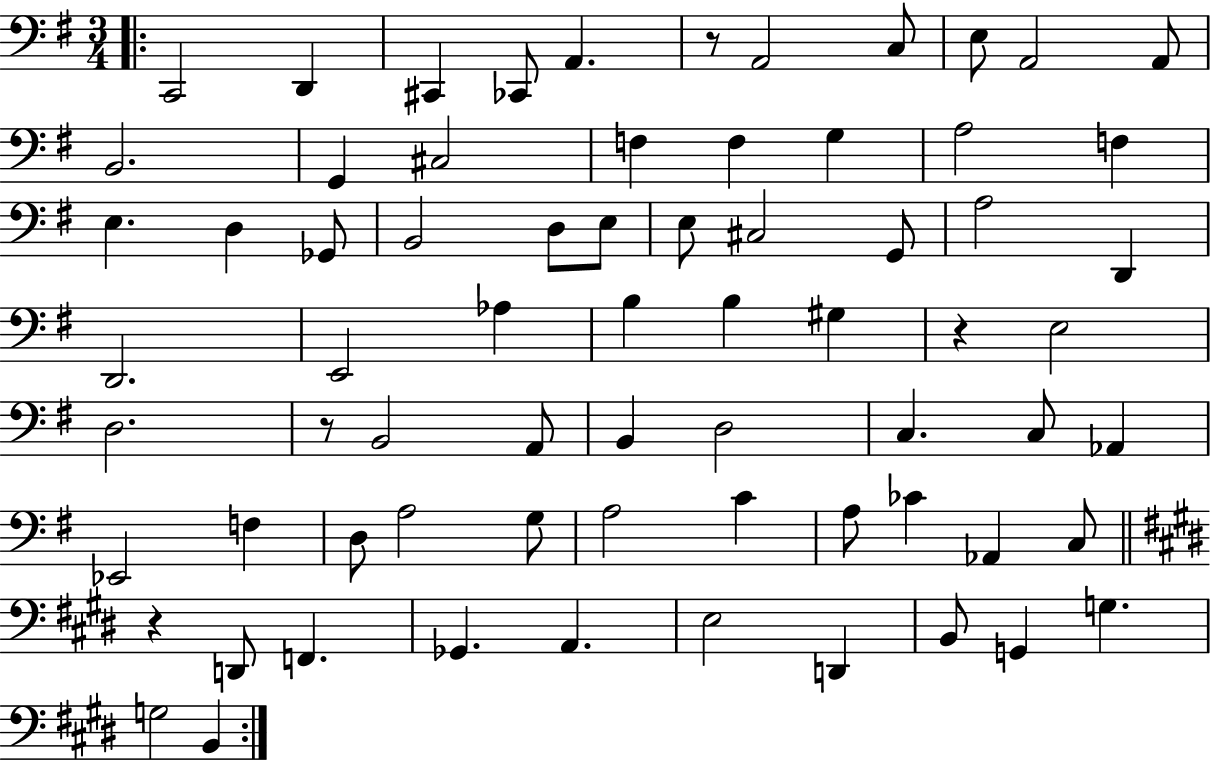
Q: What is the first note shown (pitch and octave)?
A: C2